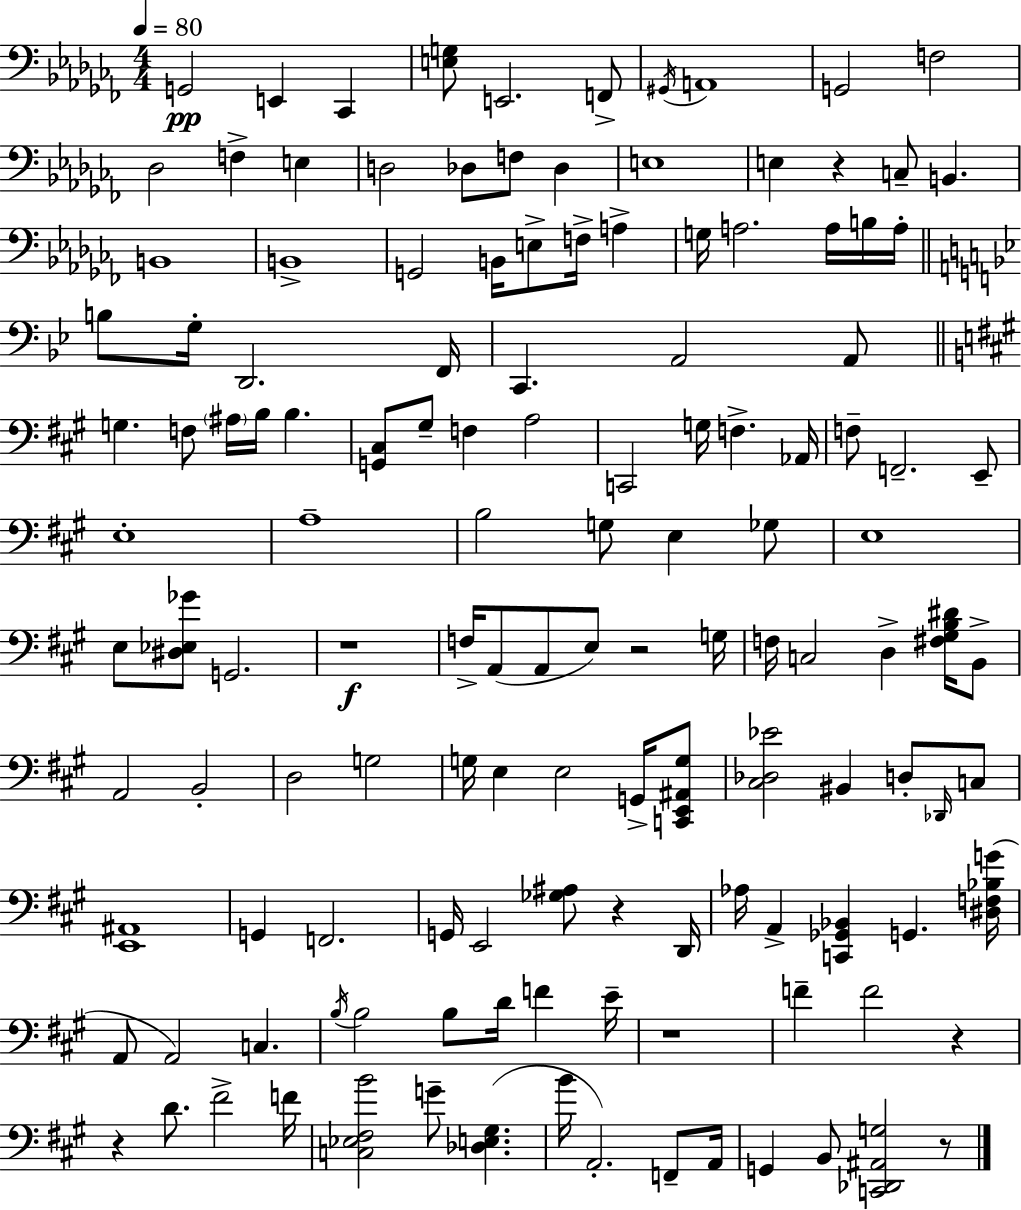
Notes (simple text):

G2/h E2/q Cb2/q [E3,G3]/e E2/h. F2/e {G#2/s} A2/w G2/h F3/h Db3/h F3/q E3/q D3/h Db3/e F3/e Db3/q E3/w E3/q R/q C3/e B2/q. B2/w B2/w G2/h B2/s E3/e F3/s A3/q G3/s A3/h. A3/s B3/s A3/s B3/e G3/s D2/h. F2/s C2/q. A2/h A2/e G3/q. F3/e A#3/s B3/s B3/q. [G2,C#3]/e G#3/e F3/q A3/h C2/h G3/s F3/q. Ab2/s F3/e F2/h. E2/e E3/w A3/w B3/h G3/e E3/q Gb3/e E3/w E3/e [D#3,Eb3,Gb4]/e G2/h. R/w F3/s A2/e A2/e E3/e R/h G3/s F3/s C3/h D3/q [F#3,G#3,B3,D#4]/s B2/e A2/h B2/h D3/h G3/h G3/s E3/q E3/h G2/s [C2,E2,A#2,G3]/e [C#3,Db3,Eb4]/h B#2/q D3/e {Db2/s} C3/e [E2,A#2]/w G2/q F2/h. G2/s E2/h [Gb3,A#3]/e R/q D2/s Ab3/s A2/q [C2,Gb2,Bb2]/q G2/q. [D#3,F3,Bb3,G4]/s A2/e A2/h C3/q. {B3/s} B3/h B3/e D4/s F4/q E4/s R/w F4/q F4/h R/q R/q D4/e. F#4/h F4/s [C3,Eb3,F#3,B4]/h G4/e [Db3,E3,G#3]/q. B4/s A2/h. F2/e A2/s G2/q B2/e [C2,Db2,A#2,G3]/h R/e